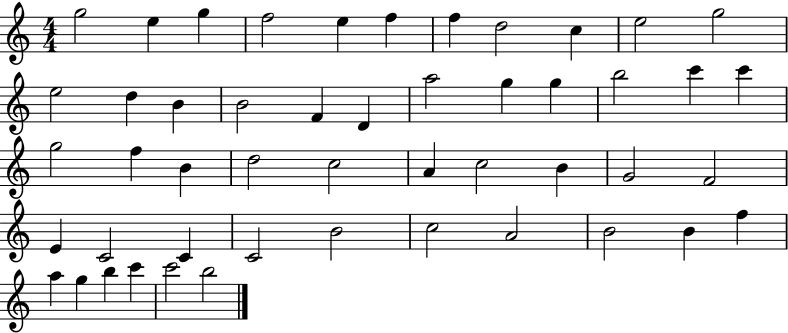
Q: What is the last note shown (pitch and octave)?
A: B5